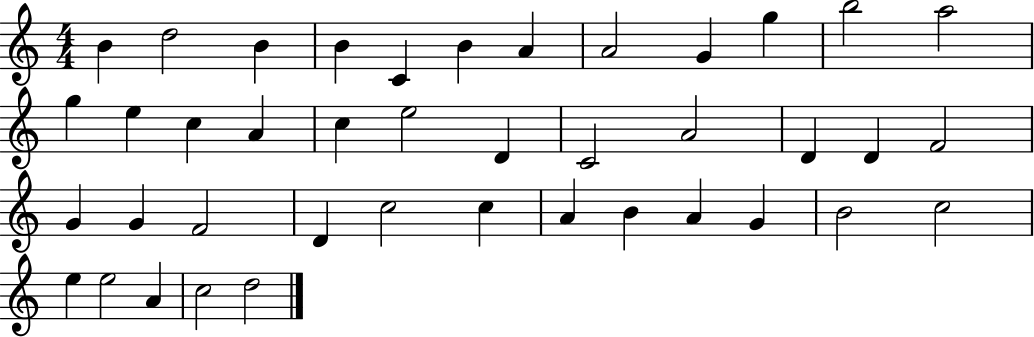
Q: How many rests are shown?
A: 0